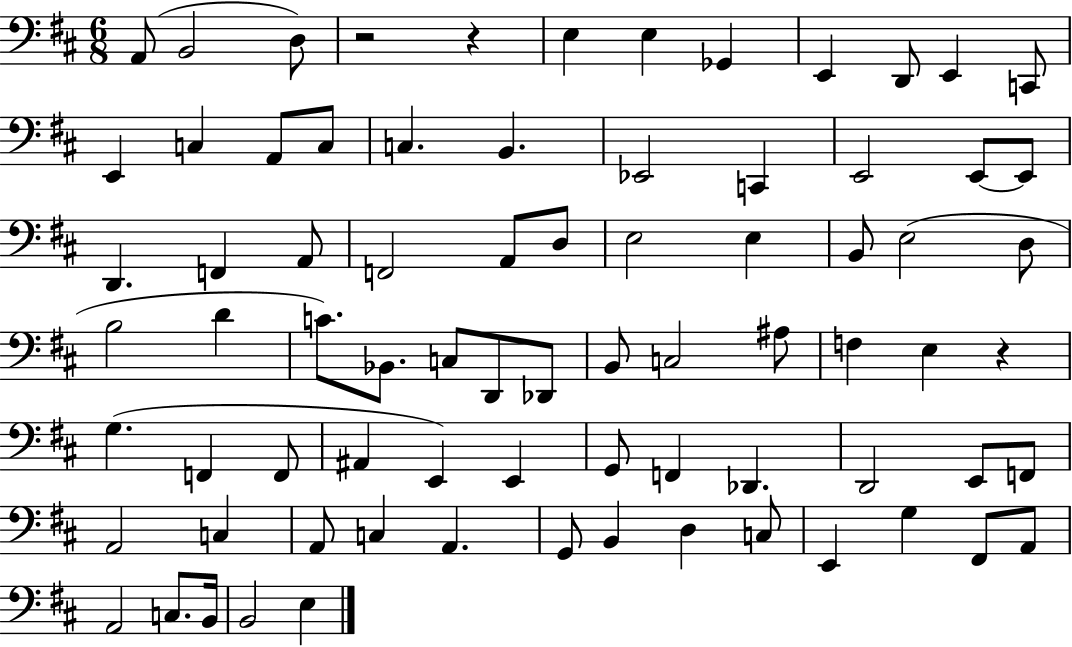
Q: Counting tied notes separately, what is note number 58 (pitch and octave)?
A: C3